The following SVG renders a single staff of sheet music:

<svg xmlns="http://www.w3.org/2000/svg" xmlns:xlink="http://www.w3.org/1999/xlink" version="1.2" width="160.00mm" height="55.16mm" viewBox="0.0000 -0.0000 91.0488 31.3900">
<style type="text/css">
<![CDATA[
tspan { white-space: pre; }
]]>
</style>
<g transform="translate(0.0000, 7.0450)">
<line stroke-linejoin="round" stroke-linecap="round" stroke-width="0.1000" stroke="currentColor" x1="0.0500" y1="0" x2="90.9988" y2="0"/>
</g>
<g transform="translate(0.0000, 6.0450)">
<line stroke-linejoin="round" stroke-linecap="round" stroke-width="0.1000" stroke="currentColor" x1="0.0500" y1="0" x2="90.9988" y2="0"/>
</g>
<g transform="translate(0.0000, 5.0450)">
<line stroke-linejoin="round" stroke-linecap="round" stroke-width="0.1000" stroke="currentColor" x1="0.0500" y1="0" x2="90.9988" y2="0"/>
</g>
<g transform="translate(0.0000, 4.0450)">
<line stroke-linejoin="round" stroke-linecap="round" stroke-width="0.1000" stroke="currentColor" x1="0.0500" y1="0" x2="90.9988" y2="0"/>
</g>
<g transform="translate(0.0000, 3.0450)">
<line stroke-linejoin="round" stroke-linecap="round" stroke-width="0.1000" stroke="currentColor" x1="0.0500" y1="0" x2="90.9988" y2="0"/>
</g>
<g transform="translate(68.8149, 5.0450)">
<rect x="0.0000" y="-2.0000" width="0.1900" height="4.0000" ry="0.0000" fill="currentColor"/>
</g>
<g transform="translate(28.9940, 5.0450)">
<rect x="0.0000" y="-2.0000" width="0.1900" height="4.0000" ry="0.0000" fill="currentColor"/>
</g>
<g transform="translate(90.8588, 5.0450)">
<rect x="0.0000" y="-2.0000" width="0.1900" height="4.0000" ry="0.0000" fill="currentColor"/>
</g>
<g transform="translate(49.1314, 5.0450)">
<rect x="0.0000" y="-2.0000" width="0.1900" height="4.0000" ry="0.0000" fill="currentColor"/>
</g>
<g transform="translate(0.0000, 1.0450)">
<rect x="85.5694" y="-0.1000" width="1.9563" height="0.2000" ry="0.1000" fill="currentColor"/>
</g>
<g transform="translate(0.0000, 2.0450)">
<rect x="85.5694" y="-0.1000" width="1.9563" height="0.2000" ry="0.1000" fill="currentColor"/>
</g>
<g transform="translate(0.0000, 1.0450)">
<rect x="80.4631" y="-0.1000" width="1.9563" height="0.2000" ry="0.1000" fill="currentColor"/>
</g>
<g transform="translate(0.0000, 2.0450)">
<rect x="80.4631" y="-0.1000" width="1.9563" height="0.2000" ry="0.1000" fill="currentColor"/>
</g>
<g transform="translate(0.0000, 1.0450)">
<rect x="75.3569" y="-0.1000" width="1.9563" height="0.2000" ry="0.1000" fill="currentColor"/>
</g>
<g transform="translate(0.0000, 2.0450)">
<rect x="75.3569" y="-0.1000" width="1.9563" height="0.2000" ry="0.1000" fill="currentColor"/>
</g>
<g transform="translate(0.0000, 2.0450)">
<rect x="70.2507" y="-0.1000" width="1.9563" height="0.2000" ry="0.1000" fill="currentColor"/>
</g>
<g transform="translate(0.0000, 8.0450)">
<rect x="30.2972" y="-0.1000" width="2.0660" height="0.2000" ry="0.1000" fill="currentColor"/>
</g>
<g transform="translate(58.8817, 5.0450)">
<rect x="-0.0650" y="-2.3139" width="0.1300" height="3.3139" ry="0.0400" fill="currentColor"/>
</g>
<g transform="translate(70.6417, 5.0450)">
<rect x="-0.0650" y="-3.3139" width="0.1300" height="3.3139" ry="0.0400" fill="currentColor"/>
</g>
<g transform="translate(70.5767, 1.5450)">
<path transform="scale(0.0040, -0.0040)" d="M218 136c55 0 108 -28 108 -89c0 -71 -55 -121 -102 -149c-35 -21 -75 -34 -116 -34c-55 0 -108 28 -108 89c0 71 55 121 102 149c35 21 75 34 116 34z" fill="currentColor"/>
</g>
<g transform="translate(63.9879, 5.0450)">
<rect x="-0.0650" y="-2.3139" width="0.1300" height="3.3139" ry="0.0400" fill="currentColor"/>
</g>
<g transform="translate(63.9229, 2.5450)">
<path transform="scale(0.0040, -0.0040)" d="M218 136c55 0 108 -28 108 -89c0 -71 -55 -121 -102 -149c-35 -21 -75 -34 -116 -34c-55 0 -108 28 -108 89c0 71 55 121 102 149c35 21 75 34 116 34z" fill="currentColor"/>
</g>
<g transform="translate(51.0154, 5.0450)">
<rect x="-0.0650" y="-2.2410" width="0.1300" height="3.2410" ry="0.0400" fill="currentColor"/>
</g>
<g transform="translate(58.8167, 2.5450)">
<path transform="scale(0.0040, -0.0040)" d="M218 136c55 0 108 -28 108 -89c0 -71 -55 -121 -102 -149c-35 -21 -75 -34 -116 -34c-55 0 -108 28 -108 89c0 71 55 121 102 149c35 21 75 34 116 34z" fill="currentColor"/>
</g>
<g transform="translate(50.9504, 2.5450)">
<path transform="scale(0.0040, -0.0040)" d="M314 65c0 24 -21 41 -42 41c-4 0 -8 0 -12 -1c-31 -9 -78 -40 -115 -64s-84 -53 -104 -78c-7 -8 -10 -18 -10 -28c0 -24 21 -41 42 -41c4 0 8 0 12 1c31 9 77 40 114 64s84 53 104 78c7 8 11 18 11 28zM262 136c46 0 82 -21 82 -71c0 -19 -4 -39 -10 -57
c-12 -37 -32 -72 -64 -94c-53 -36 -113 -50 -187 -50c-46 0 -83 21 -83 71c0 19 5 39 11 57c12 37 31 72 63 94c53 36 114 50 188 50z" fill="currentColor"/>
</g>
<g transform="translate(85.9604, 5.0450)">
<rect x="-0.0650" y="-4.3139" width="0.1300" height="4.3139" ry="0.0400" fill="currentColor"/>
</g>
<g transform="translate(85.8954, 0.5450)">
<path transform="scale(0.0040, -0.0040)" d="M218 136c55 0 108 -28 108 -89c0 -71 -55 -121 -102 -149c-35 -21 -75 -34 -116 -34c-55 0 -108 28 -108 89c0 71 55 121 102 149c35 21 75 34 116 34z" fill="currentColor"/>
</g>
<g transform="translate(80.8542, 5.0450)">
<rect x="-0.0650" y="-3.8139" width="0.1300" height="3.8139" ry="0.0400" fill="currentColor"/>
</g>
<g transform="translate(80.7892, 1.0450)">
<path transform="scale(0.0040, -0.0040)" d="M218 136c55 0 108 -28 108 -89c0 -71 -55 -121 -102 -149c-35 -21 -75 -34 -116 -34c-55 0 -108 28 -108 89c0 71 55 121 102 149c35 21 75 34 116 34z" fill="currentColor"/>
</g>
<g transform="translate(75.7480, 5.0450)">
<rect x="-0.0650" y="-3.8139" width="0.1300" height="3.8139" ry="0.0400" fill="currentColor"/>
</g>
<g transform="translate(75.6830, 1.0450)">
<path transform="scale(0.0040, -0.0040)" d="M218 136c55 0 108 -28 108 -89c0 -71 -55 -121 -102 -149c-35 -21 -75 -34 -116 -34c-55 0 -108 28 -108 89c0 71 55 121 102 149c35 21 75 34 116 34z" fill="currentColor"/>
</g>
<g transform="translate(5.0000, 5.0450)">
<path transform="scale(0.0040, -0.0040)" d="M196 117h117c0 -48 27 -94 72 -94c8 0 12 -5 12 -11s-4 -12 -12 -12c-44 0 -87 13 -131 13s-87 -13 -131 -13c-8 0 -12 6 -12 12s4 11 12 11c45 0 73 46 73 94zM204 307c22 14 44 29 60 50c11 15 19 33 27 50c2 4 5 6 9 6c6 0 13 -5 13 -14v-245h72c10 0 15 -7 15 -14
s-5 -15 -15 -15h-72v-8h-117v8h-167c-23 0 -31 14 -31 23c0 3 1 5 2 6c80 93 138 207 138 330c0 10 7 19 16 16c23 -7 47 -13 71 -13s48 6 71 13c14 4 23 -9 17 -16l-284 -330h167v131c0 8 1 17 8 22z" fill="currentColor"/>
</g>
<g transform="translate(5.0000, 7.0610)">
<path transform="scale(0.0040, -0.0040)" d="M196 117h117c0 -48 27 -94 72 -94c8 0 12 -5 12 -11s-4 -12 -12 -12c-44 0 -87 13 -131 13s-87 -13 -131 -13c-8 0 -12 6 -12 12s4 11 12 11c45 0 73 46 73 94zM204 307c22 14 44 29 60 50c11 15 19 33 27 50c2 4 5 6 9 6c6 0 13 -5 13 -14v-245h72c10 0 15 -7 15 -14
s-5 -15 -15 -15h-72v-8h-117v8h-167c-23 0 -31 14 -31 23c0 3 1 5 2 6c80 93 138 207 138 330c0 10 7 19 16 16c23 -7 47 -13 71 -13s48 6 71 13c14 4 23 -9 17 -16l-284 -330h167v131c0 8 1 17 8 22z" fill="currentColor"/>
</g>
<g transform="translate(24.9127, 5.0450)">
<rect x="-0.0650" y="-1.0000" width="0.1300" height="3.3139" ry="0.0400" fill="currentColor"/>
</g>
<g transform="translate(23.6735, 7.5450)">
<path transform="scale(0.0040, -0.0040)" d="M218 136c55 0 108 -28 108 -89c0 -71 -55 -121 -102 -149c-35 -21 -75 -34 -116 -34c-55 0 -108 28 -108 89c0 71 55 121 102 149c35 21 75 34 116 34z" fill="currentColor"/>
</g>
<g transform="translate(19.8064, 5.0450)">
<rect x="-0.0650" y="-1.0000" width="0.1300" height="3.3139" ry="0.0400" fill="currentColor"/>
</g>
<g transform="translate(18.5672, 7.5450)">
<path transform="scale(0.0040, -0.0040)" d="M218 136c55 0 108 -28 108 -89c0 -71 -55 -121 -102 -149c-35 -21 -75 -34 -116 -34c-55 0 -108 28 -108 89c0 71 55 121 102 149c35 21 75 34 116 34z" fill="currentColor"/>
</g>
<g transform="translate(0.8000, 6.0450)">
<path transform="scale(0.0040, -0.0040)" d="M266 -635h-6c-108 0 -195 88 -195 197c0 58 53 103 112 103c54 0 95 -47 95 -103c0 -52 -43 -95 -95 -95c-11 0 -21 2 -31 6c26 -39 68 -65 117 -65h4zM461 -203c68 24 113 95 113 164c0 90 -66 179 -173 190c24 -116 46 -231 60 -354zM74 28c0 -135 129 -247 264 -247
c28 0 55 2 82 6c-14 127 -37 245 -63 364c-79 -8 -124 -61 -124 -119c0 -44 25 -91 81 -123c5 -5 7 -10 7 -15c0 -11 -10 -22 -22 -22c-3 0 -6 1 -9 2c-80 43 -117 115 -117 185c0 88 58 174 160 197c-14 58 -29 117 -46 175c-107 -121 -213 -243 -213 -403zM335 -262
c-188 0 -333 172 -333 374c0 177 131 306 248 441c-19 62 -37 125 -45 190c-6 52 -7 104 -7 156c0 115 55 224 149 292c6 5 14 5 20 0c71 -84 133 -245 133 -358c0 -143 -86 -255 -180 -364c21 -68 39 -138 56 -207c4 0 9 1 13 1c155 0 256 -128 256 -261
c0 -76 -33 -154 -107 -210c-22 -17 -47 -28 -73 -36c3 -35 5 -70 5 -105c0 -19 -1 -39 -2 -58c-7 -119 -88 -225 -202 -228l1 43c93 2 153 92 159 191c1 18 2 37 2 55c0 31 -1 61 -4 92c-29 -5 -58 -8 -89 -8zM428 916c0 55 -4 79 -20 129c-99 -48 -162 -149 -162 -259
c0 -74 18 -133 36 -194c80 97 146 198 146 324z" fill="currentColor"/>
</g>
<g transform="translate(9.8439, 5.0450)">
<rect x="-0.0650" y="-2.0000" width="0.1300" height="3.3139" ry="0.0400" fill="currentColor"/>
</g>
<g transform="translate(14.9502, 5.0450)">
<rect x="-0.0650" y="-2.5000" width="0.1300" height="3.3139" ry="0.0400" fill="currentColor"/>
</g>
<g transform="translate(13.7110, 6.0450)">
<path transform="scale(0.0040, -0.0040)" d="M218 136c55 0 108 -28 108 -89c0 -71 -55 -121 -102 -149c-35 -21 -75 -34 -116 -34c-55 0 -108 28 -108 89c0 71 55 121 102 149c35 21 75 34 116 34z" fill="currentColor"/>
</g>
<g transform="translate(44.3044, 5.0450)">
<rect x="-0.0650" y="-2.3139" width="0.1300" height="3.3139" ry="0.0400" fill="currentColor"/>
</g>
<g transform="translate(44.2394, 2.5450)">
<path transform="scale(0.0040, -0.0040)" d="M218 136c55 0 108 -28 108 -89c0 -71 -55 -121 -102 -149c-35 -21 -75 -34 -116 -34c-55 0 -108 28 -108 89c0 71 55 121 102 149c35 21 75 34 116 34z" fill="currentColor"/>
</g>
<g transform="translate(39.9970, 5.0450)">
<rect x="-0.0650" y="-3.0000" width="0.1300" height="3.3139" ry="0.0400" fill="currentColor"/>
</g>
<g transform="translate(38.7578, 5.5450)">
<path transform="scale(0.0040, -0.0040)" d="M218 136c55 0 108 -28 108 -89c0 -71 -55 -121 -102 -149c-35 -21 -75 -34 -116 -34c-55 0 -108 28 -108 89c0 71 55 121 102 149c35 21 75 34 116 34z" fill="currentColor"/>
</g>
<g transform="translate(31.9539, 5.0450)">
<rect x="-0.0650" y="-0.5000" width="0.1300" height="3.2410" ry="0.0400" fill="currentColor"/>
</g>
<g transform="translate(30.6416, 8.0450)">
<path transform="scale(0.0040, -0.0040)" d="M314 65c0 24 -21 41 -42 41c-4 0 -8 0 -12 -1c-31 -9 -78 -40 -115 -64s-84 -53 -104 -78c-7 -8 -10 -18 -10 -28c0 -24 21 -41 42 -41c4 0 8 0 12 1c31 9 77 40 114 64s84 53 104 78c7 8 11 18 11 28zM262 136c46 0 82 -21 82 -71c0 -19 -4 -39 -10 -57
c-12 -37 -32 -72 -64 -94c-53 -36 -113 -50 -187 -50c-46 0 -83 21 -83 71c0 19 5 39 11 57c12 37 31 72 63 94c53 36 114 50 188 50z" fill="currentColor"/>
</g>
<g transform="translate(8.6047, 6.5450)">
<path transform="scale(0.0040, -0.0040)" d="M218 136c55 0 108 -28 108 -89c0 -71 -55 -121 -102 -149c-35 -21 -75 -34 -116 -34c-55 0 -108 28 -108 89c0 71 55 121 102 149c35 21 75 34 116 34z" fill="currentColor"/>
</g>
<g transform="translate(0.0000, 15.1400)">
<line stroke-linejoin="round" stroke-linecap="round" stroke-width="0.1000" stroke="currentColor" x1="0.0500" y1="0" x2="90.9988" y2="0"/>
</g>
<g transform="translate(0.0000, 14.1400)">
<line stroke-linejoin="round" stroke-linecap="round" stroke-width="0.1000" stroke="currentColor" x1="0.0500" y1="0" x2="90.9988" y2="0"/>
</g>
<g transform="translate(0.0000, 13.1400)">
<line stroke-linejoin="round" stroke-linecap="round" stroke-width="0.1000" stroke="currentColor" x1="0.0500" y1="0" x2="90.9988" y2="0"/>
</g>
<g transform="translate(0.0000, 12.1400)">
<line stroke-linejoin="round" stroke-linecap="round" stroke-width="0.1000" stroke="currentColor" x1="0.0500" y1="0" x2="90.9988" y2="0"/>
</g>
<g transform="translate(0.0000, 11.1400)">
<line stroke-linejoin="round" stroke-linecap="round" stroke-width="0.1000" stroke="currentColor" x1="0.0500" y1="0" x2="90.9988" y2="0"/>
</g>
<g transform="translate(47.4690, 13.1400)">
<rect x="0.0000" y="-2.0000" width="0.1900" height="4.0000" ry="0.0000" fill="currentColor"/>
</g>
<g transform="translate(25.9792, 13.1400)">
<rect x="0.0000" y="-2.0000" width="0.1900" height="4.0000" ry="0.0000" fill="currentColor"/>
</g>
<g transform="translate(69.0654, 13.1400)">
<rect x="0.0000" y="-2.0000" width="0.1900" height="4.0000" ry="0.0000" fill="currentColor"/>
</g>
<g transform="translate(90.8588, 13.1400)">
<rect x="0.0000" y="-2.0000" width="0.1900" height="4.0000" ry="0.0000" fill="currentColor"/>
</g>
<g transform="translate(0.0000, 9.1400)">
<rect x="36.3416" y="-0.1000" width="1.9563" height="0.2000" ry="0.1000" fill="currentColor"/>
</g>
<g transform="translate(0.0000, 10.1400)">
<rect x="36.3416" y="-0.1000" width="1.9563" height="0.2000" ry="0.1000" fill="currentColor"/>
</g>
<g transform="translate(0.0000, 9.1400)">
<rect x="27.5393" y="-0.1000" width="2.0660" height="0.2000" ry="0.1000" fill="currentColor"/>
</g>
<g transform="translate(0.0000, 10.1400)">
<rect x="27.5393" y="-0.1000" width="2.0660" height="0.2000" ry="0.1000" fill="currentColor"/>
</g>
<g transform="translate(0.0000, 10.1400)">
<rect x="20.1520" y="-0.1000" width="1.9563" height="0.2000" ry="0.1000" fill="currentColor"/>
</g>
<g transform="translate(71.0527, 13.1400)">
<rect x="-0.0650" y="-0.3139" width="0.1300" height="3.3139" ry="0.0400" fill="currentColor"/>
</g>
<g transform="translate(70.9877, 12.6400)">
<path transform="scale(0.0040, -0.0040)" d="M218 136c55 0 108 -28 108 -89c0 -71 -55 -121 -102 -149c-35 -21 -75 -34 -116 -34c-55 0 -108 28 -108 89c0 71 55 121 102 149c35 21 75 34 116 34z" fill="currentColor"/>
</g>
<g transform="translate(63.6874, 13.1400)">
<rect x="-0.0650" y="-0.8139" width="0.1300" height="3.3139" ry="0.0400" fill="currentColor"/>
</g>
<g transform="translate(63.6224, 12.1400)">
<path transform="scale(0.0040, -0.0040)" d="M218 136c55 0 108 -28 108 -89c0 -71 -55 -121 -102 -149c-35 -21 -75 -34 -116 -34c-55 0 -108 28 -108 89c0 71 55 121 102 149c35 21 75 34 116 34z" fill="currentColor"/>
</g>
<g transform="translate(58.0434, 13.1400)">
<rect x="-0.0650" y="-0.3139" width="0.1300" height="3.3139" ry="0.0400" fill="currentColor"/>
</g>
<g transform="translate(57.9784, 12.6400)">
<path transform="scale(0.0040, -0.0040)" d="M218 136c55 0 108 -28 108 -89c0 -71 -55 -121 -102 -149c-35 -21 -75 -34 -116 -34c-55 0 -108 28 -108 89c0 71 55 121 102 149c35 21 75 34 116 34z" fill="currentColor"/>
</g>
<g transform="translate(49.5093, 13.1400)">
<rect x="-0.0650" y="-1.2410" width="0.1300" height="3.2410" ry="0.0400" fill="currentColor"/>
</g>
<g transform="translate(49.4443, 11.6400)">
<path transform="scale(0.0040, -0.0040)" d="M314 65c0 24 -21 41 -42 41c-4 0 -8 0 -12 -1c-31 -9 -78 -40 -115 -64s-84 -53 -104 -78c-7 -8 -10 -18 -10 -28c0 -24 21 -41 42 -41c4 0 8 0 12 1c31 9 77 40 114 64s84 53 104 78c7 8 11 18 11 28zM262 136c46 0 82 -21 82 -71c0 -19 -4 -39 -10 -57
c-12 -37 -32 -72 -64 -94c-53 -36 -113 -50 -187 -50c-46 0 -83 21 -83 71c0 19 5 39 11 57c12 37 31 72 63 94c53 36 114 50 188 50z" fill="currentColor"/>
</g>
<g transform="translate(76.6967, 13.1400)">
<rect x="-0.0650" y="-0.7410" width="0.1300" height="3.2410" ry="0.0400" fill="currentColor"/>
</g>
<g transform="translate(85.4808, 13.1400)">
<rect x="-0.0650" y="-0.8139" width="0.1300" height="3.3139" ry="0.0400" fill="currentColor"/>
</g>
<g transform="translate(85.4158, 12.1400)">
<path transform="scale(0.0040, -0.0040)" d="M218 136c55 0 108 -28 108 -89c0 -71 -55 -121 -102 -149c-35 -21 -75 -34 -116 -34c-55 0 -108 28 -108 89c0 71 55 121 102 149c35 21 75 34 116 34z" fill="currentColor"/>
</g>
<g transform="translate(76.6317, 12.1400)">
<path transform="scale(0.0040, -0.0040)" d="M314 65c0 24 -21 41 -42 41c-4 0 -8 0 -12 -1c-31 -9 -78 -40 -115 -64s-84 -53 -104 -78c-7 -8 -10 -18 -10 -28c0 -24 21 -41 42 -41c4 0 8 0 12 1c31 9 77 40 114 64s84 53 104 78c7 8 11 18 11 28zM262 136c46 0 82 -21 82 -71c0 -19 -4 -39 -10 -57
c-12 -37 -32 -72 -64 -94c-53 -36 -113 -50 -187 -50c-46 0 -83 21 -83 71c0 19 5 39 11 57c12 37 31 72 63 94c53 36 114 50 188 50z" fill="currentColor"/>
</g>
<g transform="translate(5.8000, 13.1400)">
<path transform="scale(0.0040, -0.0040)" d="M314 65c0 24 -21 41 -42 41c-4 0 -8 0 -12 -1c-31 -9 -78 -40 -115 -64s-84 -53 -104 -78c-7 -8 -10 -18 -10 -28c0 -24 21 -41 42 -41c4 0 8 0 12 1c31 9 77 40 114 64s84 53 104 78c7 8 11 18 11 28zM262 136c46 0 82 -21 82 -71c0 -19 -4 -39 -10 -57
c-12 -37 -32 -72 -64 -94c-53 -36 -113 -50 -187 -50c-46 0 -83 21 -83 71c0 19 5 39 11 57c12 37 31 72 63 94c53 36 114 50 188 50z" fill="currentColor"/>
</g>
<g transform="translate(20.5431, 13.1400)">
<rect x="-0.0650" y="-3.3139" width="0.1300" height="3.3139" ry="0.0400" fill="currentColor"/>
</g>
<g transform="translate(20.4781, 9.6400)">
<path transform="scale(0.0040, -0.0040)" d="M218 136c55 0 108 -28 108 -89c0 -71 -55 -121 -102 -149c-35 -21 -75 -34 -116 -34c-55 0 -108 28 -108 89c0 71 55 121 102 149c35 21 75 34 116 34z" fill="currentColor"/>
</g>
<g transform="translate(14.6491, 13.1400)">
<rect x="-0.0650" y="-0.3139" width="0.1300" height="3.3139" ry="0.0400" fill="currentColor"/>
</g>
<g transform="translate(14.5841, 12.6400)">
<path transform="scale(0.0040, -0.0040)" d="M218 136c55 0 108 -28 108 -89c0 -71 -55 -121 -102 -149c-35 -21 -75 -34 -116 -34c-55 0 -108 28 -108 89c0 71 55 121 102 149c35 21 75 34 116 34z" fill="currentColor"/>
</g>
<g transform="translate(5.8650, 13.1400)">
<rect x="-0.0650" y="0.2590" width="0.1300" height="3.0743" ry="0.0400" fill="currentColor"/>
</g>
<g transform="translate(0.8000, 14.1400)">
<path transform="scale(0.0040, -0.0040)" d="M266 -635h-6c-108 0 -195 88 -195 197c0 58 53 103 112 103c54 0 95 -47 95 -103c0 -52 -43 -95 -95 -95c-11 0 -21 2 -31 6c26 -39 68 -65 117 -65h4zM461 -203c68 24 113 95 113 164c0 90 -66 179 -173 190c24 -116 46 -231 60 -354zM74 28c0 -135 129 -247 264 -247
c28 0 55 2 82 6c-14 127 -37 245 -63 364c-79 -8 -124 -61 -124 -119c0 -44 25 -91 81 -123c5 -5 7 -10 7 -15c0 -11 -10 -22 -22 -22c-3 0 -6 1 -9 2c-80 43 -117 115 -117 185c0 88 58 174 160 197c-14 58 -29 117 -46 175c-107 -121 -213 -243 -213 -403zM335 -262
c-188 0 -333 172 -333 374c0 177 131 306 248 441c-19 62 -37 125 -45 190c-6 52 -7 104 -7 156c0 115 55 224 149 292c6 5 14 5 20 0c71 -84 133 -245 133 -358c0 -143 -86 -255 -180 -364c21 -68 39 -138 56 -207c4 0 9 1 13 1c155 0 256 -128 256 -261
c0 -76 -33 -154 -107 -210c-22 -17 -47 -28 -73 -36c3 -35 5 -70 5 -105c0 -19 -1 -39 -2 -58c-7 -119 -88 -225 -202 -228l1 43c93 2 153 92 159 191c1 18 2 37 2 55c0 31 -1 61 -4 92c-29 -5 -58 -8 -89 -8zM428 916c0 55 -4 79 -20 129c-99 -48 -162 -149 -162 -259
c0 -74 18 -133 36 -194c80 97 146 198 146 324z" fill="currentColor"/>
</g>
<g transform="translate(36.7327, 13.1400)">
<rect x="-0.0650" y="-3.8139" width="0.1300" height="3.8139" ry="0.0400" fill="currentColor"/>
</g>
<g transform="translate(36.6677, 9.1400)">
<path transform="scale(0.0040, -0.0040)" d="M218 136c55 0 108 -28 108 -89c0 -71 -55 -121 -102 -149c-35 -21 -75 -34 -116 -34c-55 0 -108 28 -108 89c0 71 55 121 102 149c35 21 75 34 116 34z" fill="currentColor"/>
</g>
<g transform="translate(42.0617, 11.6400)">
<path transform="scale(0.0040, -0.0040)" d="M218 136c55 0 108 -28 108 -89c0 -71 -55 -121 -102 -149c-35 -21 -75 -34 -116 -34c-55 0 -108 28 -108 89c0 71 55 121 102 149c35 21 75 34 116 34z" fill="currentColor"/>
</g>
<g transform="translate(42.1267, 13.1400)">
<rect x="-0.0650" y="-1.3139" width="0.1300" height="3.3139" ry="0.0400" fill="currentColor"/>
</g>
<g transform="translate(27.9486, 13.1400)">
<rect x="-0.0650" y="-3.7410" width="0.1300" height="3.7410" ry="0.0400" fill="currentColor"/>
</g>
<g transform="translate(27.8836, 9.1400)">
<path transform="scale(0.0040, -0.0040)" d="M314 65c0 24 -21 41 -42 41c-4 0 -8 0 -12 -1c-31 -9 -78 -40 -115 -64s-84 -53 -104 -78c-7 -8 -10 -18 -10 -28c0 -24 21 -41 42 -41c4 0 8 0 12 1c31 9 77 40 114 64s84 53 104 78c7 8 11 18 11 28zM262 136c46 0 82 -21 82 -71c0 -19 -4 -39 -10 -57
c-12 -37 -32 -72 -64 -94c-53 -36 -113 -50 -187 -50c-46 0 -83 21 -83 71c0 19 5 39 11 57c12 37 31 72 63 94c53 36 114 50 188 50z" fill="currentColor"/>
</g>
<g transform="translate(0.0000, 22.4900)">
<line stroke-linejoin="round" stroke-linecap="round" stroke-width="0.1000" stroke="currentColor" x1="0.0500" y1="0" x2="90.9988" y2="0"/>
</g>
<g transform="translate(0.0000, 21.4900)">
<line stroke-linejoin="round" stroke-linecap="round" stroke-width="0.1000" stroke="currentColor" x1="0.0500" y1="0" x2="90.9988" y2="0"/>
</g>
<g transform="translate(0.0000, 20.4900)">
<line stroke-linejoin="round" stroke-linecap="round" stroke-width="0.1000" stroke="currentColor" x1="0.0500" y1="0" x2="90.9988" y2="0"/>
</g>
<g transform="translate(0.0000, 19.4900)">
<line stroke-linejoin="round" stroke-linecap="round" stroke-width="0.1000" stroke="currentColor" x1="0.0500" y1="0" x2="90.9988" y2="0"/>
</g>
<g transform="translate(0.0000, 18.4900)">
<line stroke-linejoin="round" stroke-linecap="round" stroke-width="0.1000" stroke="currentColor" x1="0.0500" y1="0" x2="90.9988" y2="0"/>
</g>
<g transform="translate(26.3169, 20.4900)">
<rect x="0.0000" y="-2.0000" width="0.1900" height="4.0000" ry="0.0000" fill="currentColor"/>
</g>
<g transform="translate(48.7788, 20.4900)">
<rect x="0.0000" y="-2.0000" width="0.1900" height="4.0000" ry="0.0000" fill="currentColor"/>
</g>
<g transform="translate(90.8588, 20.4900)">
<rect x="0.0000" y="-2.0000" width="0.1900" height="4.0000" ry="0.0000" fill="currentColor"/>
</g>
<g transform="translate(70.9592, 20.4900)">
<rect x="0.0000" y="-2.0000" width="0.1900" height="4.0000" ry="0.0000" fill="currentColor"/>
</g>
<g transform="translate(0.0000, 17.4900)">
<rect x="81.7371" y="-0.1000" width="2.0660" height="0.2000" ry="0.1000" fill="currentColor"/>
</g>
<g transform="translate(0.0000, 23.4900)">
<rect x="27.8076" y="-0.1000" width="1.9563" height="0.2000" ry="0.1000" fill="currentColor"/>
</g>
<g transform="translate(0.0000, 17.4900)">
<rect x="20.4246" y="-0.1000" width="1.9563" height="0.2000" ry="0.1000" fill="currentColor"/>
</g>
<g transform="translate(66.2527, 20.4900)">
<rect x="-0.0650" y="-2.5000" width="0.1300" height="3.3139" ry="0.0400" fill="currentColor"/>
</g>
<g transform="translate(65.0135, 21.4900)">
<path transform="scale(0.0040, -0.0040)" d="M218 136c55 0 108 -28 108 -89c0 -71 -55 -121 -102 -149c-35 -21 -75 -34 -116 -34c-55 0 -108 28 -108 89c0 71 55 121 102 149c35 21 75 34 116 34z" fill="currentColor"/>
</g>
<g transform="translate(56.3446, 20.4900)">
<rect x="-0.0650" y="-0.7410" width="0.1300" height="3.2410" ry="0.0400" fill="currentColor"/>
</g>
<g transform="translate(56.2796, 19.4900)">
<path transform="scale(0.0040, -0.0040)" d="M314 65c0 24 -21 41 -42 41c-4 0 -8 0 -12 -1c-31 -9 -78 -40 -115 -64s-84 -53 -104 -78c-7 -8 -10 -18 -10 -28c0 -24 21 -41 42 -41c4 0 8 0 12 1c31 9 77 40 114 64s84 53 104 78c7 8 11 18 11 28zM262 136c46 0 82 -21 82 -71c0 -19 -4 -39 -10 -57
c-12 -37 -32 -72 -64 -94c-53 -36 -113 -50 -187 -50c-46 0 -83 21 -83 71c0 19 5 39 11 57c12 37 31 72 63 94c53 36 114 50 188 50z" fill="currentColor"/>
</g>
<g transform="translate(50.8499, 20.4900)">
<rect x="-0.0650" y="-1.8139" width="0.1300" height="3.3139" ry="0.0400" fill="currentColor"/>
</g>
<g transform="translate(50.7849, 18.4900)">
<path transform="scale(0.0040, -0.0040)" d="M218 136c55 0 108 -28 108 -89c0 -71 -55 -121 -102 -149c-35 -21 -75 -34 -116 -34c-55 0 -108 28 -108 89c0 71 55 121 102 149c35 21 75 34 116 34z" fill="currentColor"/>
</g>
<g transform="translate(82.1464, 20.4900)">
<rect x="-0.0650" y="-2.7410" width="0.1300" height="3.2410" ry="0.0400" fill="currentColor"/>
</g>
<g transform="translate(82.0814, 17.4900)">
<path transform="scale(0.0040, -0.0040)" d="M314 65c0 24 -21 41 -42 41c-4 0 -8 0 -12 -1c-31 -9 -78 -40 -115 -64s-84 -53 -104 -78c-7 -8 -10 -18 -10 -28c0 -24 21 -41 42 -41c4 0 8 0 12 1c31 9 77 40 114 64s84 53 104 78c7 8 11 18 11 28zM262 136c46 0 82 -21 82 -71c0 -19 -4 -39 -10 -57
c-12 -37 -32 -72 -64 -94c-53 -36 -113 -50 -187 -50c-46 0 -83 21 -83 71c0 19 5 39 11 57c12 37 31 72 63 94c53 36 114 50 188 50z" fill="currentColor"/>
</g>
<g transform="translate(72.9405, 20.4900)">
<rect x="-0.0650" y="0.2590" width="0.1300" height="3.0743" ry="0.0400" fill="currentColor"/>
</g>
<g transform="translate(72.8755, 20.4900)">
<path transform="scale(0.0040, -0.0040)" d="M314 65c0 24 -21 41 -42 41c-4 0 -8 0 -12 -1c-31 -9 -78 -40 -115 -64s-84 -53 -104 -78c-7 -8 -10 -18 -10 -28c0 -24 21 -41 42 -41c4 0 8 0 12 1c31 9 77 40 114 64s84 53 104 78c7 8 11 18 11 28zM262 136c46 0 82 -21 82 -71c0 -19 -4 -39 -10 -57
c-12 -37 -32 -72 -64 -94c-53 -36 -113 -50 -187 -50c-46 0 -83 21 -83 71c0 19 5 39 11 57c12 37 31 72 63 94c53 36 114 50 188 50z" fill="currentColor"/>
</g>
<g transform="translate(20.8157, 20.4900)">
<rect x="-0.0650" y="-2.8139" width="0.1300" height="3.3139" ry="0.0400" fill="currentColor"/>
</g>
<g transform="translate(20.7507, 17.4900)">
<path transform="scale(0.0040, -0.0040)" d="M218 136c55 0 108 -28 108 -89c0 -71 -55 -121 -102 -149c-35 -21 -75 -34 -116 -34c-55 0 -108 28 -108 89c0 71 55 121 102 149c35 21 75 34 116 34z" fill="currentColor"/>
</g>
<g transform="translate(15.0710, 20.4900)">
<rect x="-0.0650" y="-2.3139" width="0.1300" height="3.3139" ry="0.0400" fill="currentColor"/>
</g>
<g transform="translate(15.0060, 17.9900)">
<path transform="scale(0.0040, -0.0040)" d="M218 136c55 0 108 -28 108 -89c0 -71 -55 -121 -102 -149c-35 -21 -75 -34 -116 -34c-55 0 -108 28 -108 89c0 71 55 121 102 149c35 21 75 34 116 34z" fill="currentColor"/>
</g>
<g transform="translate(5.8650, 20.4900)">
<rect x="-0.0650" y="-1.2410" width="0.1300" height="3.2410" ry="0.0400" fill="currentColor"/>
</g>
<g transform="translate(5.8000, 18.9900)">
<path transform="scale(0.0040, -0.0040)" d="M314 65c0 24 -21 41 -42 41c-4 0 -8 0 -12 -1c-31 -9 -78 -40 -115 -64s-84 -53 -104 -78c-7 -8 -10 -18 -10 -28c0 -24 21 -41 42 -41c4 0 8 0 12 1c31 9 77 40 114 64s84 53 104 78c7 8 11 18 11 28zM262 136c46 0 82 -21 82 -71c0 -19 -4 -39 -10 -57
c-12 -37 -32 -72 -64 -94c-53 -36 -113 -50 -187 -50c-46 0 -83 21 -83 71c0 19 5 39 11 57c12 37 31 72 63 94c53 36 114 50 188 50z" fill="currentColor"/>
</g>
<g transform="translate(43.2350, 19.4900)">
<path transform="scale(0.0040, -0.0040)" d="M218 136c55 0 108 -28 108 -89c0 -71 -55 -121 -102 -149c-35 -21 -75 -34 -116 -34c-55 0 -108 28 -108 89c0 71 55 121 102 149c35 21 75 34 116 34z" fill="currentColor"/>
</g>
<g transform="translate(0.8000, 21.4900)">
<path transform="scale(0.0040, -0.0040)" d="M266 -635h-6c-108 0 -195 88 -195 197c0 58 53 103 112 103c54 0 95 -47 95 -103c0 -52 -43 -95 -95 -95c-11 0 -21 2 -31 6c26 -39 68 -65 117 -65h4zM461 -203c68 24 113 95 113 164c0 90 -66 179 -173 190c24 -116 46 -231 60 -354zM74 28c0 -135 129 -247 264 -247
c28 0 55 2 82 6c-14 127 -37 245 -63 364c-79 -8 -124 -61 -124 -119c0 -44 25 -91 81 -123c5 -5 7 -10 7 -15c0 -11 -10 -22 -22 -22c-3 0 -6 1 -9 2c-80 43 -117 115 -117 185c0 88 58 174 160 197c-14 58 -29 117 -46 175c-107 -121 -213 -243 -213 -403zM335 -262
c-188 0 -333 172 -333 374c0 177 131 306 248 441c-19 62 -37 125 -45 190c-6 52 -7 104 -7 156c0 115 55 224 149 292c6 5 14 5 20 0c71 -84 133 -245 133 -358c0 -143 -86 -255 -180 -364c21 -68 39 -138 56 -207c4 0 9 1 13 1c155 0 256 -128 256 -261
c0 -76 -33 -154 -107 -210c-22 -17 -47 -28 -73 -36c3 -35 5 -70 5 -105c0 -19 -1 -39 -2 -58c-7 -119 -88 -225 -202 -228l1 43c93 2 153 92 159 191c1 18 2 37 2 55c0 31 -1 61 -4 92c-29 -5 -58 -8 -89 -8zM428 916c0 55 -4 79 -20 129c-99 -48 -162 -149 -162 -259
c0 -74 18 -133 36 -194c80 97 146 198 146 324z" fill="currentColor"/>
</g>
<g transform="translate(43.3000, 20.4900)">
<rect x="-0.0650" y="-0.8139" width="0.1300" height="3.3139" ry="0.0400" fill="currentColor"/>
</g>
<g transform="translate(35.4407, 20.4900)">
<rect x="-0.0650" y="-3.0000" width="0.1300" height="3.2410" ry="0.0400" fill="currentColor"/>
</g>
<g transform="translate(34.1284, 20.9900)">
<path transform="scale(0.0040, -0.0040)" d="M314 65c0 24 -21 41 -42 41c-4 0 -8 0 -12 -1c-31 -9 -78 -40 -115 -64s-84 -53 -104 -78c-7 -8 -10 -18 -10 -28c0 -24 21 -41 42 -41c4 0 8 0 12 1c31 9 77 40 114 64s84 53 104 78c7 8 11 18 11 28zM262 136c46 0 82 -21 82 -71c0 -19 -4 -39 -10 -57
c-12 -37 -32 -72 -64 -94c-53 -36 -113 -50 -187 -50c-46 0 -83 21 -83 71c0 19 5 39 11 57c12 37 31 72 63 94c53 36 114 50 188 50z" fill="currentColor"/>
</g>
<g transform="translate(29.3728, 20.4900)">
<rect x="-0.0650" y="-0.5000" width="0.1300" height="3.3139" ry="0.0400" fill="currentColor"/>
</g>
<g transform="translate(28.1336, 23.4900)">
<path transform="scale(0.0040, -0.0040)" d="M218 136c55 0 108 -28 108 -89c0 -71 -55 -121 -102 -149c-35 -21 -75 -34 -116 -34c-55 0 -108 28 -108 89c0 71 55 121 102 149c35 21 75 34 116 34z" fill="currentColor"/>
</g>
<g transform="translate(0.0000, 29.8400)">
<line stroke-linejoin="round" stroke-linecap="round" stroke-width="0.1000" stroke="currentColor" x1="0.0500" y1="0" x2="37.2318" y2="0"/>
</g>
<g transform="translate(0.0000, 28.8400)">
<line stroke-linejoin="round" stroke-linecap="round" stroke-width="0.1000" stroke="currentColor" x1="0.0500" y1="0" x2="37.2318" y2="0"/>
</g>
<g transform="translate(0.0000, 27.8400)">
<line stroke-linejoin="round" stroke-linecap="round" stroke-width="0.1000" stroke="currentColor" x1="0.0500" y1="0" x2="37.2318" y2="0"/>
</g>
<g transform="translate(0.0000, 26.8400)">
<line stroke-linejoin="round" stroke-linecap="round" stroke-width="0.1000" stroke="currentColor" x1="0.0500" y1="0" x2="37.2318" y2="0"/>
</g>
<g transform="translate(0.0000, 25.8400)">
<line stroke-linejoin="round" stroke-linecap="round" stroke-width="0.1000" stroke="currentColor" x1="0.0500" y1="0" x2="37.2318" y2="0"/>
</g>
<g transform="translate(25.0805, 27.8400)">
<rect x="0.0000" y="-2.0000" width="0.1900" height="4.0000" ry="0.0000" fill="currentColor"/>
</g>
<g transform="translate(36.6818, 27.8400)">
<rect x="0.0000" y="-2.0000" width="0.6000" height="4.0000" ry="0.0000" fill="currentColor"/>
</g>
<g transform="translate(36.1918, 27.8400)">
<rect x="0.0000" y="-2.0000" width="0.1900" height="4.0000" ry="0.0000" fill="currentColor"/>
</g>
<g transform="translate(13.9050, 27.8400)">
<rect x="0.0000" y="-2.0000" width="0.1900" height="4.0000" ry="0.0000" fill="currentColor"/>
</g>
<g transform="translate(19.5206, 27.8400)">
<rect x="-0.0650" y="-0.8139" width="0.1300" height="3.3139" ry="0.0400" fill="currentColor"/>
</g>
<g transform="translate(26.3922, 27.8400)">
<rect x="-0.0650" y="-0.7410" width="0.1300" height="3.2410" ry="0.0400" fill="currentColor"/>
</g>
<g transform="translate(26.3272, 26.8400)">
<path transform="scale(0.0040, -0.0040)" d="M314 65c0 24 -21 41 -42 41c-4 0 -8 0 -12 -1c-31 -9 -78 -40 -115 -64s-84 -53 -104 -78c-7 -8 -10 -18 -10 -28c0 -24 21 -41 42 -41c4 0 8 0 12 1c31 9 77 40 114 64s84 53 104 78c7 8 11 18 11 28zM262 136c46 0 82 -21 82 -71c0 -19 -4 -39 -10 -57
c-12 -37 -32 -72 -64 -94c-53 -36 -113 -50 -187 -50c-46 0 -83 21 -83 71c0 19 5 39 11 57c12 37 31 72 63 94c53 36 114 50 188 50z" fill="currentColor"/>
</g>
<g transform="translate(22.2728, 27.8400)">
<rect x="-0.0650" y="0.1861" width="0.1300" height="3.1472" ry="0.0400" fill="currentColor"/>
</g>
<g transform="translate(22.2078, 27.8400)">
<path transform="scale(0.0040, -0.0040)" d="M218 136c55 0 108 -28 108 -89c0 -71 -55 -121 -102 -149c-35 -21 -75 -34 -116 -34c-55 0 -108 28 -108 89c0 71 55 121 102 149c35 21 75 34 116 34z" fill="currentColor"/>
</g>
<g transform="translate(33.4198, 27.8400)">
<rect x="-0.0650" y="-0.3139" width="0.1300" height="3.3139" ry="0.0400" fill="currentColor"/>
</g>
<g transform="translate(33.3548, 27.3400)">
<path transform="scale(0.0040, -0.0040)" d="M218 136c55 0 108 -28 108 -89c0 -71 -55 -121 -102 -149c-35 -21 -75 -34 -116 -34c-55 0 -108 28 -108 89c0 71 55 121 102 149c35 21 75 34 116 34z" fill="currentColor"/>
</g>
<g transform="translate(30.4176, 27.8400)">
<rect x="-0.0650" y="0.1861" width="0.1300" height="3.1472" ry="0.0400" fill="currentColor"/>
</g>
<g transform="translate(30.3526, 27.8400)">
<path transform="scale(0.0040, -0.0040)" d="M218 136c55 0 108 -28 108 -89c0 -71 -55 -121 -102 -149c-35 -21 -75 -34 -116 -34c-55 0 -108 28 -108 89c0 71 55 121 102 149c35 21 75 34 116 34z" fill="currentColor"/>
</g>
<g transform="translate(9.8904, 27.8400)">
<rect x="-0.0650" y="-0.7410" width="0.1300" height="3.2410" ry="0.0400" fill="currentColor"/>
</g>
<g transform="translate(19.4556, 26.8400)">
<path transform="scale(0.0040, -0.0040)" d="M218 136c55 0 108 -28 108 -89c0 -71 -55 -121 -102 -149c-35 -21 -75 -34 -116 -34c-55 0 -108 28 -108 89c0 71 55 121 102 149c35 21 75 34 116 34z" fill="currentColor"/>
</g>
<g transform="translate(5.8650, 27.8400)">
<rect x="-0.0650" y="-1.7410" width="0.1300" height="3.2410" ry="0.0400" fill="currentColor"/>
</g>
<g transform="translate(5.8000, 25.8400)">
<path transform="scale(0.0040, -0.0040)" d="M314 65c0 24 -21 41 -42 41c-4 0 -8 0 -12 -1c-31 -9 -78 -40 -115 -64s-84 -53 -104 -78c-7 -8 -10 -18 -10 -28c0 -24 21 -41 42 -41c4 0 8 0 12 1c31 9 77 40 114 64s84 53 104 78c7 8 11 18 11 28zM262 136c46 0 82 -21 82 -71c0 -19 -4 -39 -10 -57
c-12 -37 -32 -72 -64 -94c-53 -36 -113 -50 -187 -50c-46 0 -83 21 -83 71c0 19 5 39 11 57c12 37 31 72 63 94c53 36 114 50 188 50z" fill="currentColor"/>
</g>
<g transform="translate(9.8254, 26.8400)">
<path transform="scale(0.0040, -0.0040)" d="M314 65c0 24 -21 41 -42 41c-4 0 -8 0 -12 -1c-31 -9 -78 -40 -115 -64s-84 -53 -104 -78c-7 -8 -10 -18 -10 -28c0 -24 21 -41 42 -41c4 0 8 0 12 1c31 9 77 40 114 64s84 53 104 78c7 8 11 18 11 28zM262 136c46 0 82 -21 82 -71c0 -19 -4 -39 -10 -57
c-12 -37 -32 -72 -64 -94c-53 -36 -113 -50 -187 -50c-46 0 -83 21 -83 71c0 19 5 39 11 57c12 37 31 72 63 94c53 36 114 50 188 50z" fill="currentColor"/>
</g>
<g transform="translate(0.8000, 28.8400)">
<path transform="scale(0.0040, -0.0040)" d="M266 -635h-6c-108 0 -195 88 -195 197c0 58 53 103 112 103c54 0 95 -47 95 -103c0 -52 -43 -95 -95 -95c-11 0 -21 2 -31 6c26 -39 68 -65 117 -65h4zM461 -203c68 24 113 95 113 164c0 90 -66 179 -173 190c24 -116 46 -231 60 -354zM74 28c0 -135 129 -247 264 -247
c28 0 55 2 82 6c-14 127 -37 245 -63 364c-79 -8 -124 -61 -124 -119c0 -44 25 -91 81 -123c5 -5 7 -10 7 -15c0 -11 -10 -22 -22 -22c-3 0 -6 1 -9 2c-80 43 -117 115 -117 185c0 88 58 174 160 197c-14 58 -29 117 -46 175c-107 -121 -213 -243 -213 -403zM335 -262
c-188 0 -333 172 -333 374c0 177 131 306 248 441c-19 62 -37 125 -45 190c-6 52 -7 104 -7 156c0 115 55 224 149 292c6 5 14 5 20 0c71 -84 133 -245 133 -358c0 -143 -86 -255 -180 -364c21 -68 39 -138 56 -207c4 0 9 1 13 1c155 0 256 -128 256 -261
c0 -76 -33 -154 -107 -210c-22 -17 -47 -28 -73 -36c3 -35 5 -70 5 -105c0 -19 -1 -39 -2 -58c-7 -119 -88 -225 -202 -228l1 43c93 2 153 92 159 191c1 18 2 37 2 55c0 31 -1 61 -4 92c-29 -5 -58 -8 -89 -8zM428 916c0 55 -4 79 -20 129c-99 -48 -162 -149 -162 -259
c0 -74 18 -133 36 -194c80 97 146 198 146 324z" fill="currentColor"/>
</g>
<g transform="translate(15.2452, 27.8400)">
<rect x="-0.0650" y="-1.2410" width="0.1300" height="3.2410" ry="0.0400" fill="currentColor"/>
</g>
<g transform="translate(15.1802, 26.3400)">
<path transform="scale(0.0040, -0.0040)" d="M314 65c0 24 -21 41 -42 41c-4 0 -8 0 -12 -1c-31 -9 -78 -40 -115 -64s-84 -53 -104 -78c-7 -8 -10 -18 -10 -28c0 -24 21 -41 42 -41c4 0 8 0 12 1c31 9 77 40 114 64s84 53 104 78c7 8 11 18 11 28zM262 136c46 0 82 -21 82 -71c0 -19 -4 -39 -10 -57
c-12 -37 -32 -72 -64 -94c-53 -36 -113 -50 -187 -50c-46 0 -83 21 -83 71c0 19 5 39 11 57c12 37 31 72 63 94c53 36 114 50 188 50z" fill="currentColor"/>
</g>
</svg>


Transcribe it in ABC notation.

X:1
T:
M:4/4
L:1/8
K:C
F2 G2 D2 D2 | C4 A2 g2 | g4 g2 g2 | b2 c'2 c'2 d'2 |
B4 c2 b2 | c'4 c'2 e2 | e4 c2 d2 | c2 d4 d2 |
e4 g2 a2 | C2 A4 d2 | f2 d4 G2 | B4 a4 |
f4 d4 | e4 d2 B2 | d4 B2 c2 |]